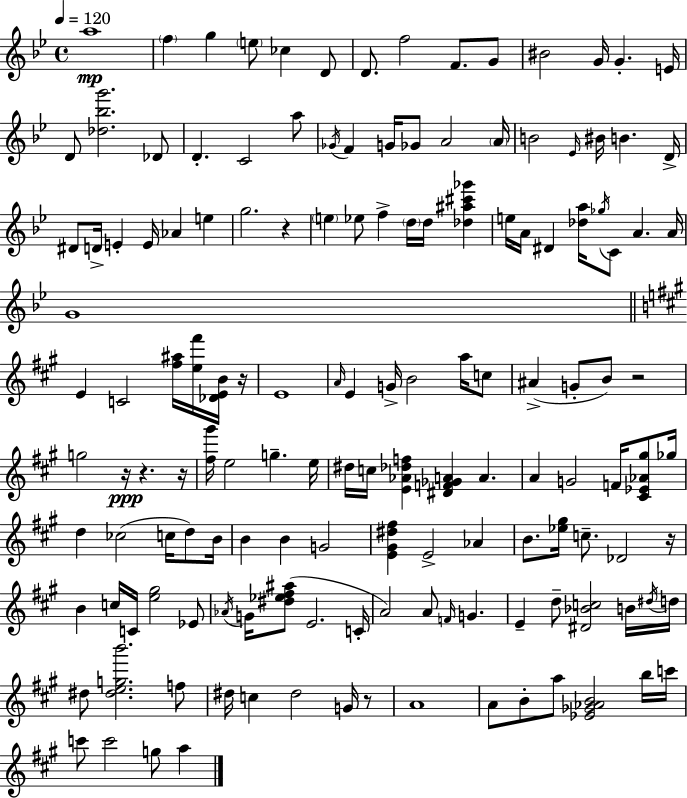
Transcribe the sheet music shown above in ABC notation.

X:1
T:
M:C
L:1/8
Q:1/4=120
K:Bb
!mp!a8 | f2 g2 =e _c2 D | D3/2 f4 F3/2 G | ^B4 G/2 .G3 =E/2 |
D [_dbg']6 _D | .D3 C4 a | {/_G/2} F2 =G/2 _G A4 A/2 | =B4 {E/2} ^B/2 =B3 !accent!D/2 |
^D !accent!=D/2 .=E2 =E/2 _A2 =e2 | g6 z2 | =e2 _e !accent!f2 d/2 d/2 [_d^a^c'_g']2 | =e/2 A/2 ^D2 [_da]/2 {/_g/2} C A3 A/2 |
G8 ||
K:A
E2 =C4 [f^a]/2 [ef']/2 [_DEB]/2 z/2 | E8 | {A/2} E2 !accent!=G/2 B4 a/2 =c | (!accent!^A2 .=G B) z4 |
=g4 !ppp!z/2 z3 z/2 | [fg']/2 e4 !tenuto!=g3 e/2 | ^d/2 =c/2 [E_A_d=f]2 [^D=F_G=A]2 =A3 | A2 =G4 =F/2 [C_E_A^g] _g/2 |
d2 (_c4 =c/2 d) B/2 | B2 B2 =G4 | [EG^df]2 !accent!E4 _A2 | B3/2 [_eg]/2 !tenuto!=c3/2 _D4 z/2 |
B2 =c/2 =C/2 [eg]4 _E | {/_A/2} =G/2 ([^d_ef^a] =E6 .=C/2 | A4) A {=F/2} =G3 | !tenuto!E2 !tenuto!d [^D_B=c]4 =B/2 {/^d/2} =d/2 |
^d [^de=gb']6 =f | ^d/2 =c2 ^d4 =G/2 z | A8 | A .B a [_E_G_AB]4 b/2 =c'/2 |
=c' =c'4 =g a2 |]